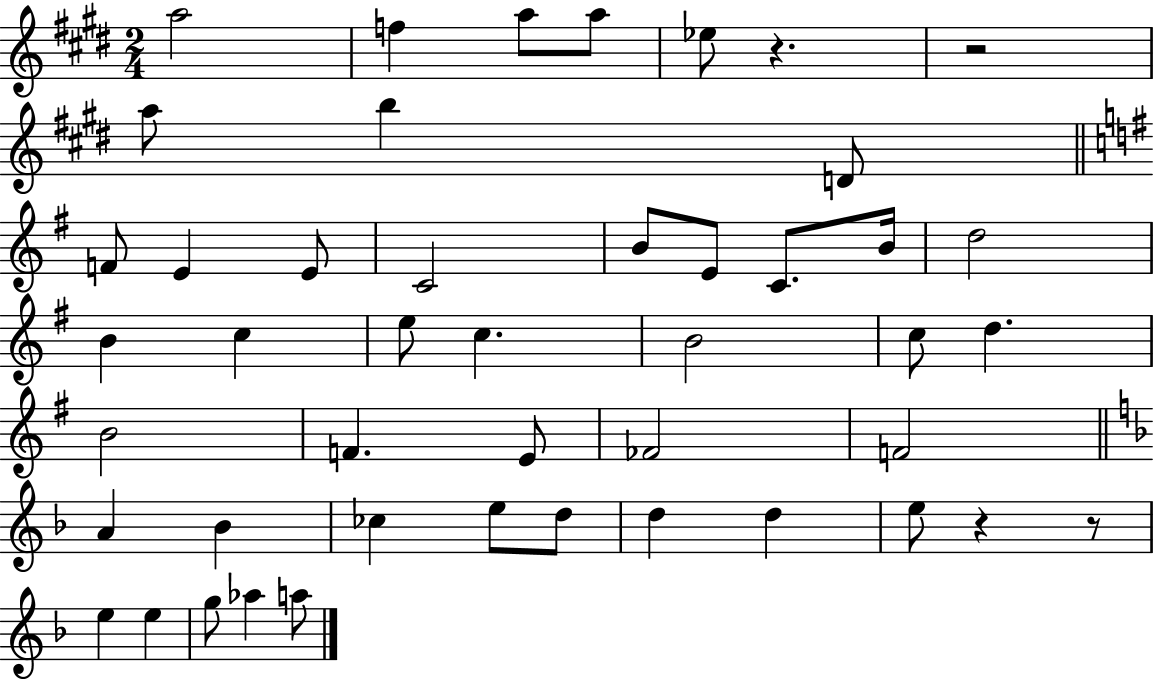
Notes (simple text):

A5/h F5/q A5/e A5/e Eb5/e R/q. R/h A5/e B5/q D4/e F4/e E4/q E4/e C4/h B4/e E4/e C4/e. B4/s D5/h B4/q C5/q E5/e C5/q. B4/h C5/e D5/q. B4/h F4/q. E4/e Fb4/h F4/h A4/q Bb4/q Cb5/q E5/e D5/e D5/q D5/q E5/e R/q R/e E5/q E5/q G5/e Ab5/q A5/e